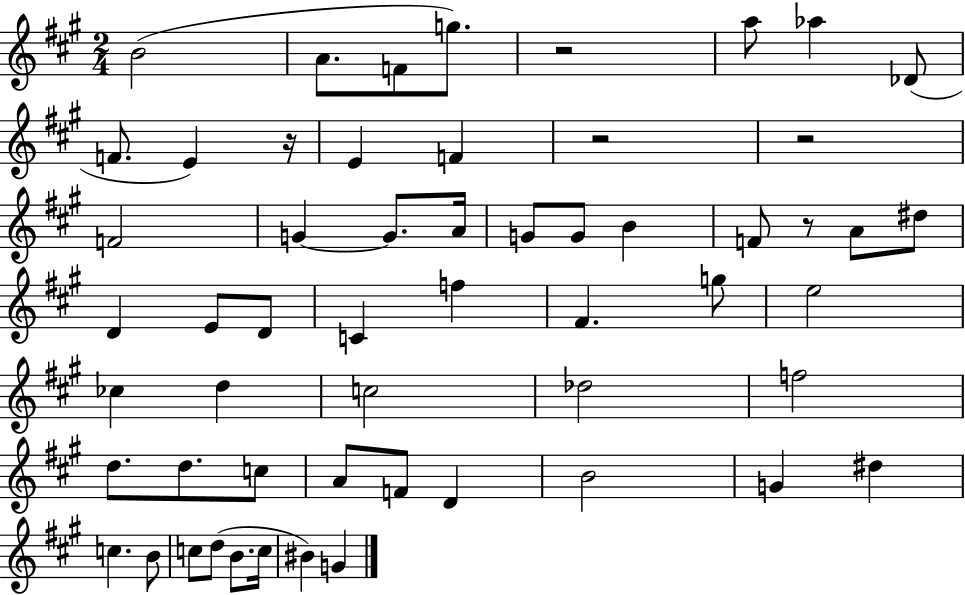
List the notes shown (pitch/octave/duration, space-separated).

B4/h A4/e. F4/e G5/e. R/h A5/e Ab5/q Db4/e F4/e. E4/q R/s E4/q F4/q R/h R/h F4/h G4/q G4/e. A4/s G4/e G4/e B4/q F4/e R/e A4/e D#5/e D4/q E4/e D4/e C4/q F5/q F#4/q. G5/e E5/h Cb5/q D5/q C5/h Db5/h F5/h D5/e. D5/e. C5/e A4/e F4/e D4/q B4/h G4/q D#5/q C5/q. B4/e C5/e D5/e B4/e. C5/s B#4/q G4/q